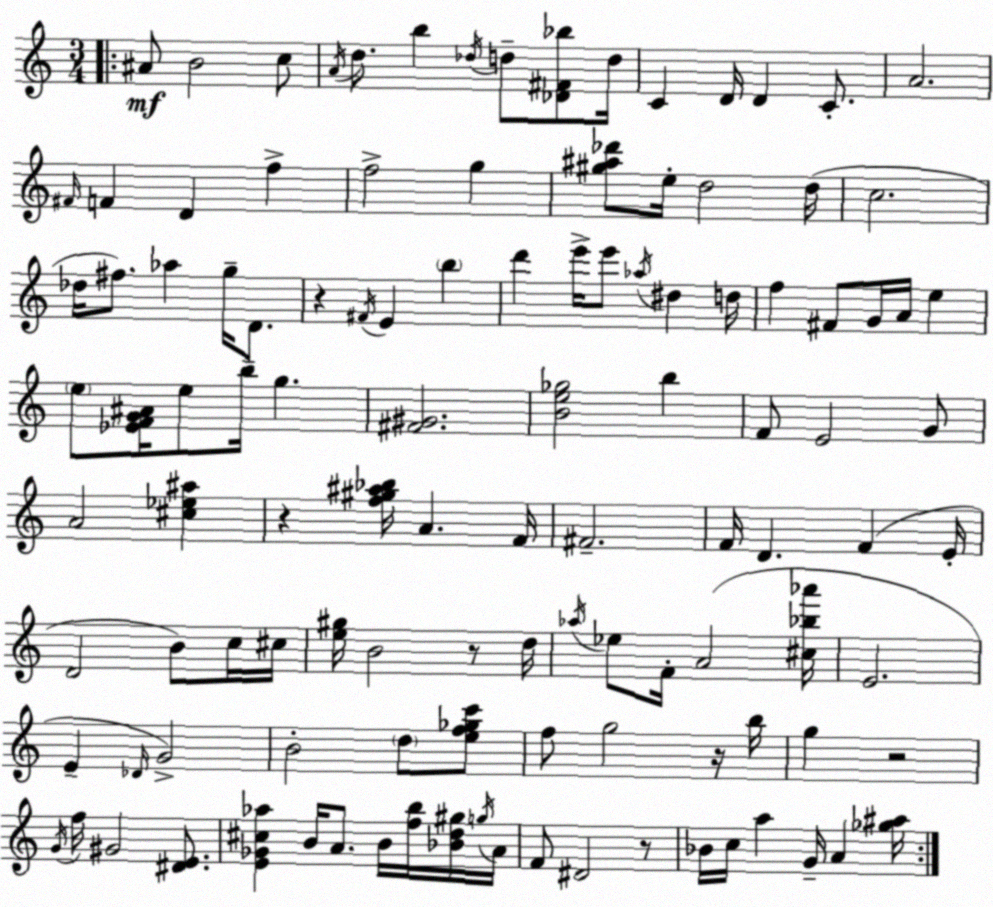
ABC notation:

X:1
T:
M:3/4
L:1/8
K:Am
|: !mf!^A B4 c | {/A/2} d3/2 b2 {/_d/2} !tenuto!=d [_D^F_b] =d/2 | C2 D/2 D2 .C3/2 | A6 |
{^F/2} =F2 D2 !accent!=f2 | !accent!f4 g2 | [^g^a_d'] .e/2 =d4 (=d/2 | c6 |
_d/2 ^f3/2) _a2 !tenuto!g/2 =D3/2 | z2 {/^F/2} E2 b2 | d'2 !accent!e'/2 e' {/_a/2} ^d2 =d/2 | f2 ^F G/2 A/2 e2 |
e [_EFG^A]/2 =e !tenuto!b/2 g3 | [^F^G]6 | [Be_g]4 b2 | F E4 G |
A4 [^c_e^a]2 | z2 [f^g^a_b]/2 =A3 F/2 | !tenuto!^F6 | F/2 D3 (F2 .E/2 |
D4 B) c/2 ^c/2 | [e^g]/2 B4 z d/2 | {/_a/2} _e .F/2 (=A4 [^c_b_a']/2 | E6 |
!tenuto!E2 {_D/2} !accent!G4) | .B4 d [ef_gc'] | f g4 z/2 b/2 | g2 z4 |
{/G/2} f/2 ^G4 [^DE]3/2 | [E_G^c_a]2 B/2 =A3/2 B/2 [fb]/2 [_Bd^g]/2 {/=g/2} =A/2 | F ^D4 z | _B/2 c/2 a2 !tenuto!G/2 A2 [_g^a]/2 :|